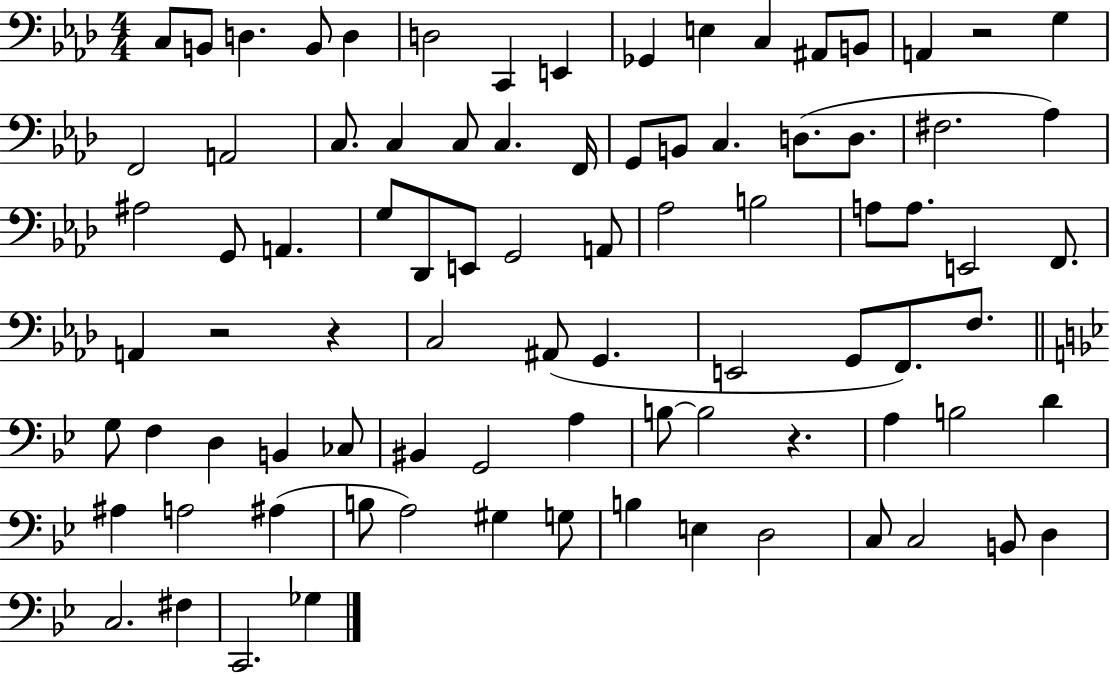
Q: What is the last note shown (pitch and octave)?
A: Gb3